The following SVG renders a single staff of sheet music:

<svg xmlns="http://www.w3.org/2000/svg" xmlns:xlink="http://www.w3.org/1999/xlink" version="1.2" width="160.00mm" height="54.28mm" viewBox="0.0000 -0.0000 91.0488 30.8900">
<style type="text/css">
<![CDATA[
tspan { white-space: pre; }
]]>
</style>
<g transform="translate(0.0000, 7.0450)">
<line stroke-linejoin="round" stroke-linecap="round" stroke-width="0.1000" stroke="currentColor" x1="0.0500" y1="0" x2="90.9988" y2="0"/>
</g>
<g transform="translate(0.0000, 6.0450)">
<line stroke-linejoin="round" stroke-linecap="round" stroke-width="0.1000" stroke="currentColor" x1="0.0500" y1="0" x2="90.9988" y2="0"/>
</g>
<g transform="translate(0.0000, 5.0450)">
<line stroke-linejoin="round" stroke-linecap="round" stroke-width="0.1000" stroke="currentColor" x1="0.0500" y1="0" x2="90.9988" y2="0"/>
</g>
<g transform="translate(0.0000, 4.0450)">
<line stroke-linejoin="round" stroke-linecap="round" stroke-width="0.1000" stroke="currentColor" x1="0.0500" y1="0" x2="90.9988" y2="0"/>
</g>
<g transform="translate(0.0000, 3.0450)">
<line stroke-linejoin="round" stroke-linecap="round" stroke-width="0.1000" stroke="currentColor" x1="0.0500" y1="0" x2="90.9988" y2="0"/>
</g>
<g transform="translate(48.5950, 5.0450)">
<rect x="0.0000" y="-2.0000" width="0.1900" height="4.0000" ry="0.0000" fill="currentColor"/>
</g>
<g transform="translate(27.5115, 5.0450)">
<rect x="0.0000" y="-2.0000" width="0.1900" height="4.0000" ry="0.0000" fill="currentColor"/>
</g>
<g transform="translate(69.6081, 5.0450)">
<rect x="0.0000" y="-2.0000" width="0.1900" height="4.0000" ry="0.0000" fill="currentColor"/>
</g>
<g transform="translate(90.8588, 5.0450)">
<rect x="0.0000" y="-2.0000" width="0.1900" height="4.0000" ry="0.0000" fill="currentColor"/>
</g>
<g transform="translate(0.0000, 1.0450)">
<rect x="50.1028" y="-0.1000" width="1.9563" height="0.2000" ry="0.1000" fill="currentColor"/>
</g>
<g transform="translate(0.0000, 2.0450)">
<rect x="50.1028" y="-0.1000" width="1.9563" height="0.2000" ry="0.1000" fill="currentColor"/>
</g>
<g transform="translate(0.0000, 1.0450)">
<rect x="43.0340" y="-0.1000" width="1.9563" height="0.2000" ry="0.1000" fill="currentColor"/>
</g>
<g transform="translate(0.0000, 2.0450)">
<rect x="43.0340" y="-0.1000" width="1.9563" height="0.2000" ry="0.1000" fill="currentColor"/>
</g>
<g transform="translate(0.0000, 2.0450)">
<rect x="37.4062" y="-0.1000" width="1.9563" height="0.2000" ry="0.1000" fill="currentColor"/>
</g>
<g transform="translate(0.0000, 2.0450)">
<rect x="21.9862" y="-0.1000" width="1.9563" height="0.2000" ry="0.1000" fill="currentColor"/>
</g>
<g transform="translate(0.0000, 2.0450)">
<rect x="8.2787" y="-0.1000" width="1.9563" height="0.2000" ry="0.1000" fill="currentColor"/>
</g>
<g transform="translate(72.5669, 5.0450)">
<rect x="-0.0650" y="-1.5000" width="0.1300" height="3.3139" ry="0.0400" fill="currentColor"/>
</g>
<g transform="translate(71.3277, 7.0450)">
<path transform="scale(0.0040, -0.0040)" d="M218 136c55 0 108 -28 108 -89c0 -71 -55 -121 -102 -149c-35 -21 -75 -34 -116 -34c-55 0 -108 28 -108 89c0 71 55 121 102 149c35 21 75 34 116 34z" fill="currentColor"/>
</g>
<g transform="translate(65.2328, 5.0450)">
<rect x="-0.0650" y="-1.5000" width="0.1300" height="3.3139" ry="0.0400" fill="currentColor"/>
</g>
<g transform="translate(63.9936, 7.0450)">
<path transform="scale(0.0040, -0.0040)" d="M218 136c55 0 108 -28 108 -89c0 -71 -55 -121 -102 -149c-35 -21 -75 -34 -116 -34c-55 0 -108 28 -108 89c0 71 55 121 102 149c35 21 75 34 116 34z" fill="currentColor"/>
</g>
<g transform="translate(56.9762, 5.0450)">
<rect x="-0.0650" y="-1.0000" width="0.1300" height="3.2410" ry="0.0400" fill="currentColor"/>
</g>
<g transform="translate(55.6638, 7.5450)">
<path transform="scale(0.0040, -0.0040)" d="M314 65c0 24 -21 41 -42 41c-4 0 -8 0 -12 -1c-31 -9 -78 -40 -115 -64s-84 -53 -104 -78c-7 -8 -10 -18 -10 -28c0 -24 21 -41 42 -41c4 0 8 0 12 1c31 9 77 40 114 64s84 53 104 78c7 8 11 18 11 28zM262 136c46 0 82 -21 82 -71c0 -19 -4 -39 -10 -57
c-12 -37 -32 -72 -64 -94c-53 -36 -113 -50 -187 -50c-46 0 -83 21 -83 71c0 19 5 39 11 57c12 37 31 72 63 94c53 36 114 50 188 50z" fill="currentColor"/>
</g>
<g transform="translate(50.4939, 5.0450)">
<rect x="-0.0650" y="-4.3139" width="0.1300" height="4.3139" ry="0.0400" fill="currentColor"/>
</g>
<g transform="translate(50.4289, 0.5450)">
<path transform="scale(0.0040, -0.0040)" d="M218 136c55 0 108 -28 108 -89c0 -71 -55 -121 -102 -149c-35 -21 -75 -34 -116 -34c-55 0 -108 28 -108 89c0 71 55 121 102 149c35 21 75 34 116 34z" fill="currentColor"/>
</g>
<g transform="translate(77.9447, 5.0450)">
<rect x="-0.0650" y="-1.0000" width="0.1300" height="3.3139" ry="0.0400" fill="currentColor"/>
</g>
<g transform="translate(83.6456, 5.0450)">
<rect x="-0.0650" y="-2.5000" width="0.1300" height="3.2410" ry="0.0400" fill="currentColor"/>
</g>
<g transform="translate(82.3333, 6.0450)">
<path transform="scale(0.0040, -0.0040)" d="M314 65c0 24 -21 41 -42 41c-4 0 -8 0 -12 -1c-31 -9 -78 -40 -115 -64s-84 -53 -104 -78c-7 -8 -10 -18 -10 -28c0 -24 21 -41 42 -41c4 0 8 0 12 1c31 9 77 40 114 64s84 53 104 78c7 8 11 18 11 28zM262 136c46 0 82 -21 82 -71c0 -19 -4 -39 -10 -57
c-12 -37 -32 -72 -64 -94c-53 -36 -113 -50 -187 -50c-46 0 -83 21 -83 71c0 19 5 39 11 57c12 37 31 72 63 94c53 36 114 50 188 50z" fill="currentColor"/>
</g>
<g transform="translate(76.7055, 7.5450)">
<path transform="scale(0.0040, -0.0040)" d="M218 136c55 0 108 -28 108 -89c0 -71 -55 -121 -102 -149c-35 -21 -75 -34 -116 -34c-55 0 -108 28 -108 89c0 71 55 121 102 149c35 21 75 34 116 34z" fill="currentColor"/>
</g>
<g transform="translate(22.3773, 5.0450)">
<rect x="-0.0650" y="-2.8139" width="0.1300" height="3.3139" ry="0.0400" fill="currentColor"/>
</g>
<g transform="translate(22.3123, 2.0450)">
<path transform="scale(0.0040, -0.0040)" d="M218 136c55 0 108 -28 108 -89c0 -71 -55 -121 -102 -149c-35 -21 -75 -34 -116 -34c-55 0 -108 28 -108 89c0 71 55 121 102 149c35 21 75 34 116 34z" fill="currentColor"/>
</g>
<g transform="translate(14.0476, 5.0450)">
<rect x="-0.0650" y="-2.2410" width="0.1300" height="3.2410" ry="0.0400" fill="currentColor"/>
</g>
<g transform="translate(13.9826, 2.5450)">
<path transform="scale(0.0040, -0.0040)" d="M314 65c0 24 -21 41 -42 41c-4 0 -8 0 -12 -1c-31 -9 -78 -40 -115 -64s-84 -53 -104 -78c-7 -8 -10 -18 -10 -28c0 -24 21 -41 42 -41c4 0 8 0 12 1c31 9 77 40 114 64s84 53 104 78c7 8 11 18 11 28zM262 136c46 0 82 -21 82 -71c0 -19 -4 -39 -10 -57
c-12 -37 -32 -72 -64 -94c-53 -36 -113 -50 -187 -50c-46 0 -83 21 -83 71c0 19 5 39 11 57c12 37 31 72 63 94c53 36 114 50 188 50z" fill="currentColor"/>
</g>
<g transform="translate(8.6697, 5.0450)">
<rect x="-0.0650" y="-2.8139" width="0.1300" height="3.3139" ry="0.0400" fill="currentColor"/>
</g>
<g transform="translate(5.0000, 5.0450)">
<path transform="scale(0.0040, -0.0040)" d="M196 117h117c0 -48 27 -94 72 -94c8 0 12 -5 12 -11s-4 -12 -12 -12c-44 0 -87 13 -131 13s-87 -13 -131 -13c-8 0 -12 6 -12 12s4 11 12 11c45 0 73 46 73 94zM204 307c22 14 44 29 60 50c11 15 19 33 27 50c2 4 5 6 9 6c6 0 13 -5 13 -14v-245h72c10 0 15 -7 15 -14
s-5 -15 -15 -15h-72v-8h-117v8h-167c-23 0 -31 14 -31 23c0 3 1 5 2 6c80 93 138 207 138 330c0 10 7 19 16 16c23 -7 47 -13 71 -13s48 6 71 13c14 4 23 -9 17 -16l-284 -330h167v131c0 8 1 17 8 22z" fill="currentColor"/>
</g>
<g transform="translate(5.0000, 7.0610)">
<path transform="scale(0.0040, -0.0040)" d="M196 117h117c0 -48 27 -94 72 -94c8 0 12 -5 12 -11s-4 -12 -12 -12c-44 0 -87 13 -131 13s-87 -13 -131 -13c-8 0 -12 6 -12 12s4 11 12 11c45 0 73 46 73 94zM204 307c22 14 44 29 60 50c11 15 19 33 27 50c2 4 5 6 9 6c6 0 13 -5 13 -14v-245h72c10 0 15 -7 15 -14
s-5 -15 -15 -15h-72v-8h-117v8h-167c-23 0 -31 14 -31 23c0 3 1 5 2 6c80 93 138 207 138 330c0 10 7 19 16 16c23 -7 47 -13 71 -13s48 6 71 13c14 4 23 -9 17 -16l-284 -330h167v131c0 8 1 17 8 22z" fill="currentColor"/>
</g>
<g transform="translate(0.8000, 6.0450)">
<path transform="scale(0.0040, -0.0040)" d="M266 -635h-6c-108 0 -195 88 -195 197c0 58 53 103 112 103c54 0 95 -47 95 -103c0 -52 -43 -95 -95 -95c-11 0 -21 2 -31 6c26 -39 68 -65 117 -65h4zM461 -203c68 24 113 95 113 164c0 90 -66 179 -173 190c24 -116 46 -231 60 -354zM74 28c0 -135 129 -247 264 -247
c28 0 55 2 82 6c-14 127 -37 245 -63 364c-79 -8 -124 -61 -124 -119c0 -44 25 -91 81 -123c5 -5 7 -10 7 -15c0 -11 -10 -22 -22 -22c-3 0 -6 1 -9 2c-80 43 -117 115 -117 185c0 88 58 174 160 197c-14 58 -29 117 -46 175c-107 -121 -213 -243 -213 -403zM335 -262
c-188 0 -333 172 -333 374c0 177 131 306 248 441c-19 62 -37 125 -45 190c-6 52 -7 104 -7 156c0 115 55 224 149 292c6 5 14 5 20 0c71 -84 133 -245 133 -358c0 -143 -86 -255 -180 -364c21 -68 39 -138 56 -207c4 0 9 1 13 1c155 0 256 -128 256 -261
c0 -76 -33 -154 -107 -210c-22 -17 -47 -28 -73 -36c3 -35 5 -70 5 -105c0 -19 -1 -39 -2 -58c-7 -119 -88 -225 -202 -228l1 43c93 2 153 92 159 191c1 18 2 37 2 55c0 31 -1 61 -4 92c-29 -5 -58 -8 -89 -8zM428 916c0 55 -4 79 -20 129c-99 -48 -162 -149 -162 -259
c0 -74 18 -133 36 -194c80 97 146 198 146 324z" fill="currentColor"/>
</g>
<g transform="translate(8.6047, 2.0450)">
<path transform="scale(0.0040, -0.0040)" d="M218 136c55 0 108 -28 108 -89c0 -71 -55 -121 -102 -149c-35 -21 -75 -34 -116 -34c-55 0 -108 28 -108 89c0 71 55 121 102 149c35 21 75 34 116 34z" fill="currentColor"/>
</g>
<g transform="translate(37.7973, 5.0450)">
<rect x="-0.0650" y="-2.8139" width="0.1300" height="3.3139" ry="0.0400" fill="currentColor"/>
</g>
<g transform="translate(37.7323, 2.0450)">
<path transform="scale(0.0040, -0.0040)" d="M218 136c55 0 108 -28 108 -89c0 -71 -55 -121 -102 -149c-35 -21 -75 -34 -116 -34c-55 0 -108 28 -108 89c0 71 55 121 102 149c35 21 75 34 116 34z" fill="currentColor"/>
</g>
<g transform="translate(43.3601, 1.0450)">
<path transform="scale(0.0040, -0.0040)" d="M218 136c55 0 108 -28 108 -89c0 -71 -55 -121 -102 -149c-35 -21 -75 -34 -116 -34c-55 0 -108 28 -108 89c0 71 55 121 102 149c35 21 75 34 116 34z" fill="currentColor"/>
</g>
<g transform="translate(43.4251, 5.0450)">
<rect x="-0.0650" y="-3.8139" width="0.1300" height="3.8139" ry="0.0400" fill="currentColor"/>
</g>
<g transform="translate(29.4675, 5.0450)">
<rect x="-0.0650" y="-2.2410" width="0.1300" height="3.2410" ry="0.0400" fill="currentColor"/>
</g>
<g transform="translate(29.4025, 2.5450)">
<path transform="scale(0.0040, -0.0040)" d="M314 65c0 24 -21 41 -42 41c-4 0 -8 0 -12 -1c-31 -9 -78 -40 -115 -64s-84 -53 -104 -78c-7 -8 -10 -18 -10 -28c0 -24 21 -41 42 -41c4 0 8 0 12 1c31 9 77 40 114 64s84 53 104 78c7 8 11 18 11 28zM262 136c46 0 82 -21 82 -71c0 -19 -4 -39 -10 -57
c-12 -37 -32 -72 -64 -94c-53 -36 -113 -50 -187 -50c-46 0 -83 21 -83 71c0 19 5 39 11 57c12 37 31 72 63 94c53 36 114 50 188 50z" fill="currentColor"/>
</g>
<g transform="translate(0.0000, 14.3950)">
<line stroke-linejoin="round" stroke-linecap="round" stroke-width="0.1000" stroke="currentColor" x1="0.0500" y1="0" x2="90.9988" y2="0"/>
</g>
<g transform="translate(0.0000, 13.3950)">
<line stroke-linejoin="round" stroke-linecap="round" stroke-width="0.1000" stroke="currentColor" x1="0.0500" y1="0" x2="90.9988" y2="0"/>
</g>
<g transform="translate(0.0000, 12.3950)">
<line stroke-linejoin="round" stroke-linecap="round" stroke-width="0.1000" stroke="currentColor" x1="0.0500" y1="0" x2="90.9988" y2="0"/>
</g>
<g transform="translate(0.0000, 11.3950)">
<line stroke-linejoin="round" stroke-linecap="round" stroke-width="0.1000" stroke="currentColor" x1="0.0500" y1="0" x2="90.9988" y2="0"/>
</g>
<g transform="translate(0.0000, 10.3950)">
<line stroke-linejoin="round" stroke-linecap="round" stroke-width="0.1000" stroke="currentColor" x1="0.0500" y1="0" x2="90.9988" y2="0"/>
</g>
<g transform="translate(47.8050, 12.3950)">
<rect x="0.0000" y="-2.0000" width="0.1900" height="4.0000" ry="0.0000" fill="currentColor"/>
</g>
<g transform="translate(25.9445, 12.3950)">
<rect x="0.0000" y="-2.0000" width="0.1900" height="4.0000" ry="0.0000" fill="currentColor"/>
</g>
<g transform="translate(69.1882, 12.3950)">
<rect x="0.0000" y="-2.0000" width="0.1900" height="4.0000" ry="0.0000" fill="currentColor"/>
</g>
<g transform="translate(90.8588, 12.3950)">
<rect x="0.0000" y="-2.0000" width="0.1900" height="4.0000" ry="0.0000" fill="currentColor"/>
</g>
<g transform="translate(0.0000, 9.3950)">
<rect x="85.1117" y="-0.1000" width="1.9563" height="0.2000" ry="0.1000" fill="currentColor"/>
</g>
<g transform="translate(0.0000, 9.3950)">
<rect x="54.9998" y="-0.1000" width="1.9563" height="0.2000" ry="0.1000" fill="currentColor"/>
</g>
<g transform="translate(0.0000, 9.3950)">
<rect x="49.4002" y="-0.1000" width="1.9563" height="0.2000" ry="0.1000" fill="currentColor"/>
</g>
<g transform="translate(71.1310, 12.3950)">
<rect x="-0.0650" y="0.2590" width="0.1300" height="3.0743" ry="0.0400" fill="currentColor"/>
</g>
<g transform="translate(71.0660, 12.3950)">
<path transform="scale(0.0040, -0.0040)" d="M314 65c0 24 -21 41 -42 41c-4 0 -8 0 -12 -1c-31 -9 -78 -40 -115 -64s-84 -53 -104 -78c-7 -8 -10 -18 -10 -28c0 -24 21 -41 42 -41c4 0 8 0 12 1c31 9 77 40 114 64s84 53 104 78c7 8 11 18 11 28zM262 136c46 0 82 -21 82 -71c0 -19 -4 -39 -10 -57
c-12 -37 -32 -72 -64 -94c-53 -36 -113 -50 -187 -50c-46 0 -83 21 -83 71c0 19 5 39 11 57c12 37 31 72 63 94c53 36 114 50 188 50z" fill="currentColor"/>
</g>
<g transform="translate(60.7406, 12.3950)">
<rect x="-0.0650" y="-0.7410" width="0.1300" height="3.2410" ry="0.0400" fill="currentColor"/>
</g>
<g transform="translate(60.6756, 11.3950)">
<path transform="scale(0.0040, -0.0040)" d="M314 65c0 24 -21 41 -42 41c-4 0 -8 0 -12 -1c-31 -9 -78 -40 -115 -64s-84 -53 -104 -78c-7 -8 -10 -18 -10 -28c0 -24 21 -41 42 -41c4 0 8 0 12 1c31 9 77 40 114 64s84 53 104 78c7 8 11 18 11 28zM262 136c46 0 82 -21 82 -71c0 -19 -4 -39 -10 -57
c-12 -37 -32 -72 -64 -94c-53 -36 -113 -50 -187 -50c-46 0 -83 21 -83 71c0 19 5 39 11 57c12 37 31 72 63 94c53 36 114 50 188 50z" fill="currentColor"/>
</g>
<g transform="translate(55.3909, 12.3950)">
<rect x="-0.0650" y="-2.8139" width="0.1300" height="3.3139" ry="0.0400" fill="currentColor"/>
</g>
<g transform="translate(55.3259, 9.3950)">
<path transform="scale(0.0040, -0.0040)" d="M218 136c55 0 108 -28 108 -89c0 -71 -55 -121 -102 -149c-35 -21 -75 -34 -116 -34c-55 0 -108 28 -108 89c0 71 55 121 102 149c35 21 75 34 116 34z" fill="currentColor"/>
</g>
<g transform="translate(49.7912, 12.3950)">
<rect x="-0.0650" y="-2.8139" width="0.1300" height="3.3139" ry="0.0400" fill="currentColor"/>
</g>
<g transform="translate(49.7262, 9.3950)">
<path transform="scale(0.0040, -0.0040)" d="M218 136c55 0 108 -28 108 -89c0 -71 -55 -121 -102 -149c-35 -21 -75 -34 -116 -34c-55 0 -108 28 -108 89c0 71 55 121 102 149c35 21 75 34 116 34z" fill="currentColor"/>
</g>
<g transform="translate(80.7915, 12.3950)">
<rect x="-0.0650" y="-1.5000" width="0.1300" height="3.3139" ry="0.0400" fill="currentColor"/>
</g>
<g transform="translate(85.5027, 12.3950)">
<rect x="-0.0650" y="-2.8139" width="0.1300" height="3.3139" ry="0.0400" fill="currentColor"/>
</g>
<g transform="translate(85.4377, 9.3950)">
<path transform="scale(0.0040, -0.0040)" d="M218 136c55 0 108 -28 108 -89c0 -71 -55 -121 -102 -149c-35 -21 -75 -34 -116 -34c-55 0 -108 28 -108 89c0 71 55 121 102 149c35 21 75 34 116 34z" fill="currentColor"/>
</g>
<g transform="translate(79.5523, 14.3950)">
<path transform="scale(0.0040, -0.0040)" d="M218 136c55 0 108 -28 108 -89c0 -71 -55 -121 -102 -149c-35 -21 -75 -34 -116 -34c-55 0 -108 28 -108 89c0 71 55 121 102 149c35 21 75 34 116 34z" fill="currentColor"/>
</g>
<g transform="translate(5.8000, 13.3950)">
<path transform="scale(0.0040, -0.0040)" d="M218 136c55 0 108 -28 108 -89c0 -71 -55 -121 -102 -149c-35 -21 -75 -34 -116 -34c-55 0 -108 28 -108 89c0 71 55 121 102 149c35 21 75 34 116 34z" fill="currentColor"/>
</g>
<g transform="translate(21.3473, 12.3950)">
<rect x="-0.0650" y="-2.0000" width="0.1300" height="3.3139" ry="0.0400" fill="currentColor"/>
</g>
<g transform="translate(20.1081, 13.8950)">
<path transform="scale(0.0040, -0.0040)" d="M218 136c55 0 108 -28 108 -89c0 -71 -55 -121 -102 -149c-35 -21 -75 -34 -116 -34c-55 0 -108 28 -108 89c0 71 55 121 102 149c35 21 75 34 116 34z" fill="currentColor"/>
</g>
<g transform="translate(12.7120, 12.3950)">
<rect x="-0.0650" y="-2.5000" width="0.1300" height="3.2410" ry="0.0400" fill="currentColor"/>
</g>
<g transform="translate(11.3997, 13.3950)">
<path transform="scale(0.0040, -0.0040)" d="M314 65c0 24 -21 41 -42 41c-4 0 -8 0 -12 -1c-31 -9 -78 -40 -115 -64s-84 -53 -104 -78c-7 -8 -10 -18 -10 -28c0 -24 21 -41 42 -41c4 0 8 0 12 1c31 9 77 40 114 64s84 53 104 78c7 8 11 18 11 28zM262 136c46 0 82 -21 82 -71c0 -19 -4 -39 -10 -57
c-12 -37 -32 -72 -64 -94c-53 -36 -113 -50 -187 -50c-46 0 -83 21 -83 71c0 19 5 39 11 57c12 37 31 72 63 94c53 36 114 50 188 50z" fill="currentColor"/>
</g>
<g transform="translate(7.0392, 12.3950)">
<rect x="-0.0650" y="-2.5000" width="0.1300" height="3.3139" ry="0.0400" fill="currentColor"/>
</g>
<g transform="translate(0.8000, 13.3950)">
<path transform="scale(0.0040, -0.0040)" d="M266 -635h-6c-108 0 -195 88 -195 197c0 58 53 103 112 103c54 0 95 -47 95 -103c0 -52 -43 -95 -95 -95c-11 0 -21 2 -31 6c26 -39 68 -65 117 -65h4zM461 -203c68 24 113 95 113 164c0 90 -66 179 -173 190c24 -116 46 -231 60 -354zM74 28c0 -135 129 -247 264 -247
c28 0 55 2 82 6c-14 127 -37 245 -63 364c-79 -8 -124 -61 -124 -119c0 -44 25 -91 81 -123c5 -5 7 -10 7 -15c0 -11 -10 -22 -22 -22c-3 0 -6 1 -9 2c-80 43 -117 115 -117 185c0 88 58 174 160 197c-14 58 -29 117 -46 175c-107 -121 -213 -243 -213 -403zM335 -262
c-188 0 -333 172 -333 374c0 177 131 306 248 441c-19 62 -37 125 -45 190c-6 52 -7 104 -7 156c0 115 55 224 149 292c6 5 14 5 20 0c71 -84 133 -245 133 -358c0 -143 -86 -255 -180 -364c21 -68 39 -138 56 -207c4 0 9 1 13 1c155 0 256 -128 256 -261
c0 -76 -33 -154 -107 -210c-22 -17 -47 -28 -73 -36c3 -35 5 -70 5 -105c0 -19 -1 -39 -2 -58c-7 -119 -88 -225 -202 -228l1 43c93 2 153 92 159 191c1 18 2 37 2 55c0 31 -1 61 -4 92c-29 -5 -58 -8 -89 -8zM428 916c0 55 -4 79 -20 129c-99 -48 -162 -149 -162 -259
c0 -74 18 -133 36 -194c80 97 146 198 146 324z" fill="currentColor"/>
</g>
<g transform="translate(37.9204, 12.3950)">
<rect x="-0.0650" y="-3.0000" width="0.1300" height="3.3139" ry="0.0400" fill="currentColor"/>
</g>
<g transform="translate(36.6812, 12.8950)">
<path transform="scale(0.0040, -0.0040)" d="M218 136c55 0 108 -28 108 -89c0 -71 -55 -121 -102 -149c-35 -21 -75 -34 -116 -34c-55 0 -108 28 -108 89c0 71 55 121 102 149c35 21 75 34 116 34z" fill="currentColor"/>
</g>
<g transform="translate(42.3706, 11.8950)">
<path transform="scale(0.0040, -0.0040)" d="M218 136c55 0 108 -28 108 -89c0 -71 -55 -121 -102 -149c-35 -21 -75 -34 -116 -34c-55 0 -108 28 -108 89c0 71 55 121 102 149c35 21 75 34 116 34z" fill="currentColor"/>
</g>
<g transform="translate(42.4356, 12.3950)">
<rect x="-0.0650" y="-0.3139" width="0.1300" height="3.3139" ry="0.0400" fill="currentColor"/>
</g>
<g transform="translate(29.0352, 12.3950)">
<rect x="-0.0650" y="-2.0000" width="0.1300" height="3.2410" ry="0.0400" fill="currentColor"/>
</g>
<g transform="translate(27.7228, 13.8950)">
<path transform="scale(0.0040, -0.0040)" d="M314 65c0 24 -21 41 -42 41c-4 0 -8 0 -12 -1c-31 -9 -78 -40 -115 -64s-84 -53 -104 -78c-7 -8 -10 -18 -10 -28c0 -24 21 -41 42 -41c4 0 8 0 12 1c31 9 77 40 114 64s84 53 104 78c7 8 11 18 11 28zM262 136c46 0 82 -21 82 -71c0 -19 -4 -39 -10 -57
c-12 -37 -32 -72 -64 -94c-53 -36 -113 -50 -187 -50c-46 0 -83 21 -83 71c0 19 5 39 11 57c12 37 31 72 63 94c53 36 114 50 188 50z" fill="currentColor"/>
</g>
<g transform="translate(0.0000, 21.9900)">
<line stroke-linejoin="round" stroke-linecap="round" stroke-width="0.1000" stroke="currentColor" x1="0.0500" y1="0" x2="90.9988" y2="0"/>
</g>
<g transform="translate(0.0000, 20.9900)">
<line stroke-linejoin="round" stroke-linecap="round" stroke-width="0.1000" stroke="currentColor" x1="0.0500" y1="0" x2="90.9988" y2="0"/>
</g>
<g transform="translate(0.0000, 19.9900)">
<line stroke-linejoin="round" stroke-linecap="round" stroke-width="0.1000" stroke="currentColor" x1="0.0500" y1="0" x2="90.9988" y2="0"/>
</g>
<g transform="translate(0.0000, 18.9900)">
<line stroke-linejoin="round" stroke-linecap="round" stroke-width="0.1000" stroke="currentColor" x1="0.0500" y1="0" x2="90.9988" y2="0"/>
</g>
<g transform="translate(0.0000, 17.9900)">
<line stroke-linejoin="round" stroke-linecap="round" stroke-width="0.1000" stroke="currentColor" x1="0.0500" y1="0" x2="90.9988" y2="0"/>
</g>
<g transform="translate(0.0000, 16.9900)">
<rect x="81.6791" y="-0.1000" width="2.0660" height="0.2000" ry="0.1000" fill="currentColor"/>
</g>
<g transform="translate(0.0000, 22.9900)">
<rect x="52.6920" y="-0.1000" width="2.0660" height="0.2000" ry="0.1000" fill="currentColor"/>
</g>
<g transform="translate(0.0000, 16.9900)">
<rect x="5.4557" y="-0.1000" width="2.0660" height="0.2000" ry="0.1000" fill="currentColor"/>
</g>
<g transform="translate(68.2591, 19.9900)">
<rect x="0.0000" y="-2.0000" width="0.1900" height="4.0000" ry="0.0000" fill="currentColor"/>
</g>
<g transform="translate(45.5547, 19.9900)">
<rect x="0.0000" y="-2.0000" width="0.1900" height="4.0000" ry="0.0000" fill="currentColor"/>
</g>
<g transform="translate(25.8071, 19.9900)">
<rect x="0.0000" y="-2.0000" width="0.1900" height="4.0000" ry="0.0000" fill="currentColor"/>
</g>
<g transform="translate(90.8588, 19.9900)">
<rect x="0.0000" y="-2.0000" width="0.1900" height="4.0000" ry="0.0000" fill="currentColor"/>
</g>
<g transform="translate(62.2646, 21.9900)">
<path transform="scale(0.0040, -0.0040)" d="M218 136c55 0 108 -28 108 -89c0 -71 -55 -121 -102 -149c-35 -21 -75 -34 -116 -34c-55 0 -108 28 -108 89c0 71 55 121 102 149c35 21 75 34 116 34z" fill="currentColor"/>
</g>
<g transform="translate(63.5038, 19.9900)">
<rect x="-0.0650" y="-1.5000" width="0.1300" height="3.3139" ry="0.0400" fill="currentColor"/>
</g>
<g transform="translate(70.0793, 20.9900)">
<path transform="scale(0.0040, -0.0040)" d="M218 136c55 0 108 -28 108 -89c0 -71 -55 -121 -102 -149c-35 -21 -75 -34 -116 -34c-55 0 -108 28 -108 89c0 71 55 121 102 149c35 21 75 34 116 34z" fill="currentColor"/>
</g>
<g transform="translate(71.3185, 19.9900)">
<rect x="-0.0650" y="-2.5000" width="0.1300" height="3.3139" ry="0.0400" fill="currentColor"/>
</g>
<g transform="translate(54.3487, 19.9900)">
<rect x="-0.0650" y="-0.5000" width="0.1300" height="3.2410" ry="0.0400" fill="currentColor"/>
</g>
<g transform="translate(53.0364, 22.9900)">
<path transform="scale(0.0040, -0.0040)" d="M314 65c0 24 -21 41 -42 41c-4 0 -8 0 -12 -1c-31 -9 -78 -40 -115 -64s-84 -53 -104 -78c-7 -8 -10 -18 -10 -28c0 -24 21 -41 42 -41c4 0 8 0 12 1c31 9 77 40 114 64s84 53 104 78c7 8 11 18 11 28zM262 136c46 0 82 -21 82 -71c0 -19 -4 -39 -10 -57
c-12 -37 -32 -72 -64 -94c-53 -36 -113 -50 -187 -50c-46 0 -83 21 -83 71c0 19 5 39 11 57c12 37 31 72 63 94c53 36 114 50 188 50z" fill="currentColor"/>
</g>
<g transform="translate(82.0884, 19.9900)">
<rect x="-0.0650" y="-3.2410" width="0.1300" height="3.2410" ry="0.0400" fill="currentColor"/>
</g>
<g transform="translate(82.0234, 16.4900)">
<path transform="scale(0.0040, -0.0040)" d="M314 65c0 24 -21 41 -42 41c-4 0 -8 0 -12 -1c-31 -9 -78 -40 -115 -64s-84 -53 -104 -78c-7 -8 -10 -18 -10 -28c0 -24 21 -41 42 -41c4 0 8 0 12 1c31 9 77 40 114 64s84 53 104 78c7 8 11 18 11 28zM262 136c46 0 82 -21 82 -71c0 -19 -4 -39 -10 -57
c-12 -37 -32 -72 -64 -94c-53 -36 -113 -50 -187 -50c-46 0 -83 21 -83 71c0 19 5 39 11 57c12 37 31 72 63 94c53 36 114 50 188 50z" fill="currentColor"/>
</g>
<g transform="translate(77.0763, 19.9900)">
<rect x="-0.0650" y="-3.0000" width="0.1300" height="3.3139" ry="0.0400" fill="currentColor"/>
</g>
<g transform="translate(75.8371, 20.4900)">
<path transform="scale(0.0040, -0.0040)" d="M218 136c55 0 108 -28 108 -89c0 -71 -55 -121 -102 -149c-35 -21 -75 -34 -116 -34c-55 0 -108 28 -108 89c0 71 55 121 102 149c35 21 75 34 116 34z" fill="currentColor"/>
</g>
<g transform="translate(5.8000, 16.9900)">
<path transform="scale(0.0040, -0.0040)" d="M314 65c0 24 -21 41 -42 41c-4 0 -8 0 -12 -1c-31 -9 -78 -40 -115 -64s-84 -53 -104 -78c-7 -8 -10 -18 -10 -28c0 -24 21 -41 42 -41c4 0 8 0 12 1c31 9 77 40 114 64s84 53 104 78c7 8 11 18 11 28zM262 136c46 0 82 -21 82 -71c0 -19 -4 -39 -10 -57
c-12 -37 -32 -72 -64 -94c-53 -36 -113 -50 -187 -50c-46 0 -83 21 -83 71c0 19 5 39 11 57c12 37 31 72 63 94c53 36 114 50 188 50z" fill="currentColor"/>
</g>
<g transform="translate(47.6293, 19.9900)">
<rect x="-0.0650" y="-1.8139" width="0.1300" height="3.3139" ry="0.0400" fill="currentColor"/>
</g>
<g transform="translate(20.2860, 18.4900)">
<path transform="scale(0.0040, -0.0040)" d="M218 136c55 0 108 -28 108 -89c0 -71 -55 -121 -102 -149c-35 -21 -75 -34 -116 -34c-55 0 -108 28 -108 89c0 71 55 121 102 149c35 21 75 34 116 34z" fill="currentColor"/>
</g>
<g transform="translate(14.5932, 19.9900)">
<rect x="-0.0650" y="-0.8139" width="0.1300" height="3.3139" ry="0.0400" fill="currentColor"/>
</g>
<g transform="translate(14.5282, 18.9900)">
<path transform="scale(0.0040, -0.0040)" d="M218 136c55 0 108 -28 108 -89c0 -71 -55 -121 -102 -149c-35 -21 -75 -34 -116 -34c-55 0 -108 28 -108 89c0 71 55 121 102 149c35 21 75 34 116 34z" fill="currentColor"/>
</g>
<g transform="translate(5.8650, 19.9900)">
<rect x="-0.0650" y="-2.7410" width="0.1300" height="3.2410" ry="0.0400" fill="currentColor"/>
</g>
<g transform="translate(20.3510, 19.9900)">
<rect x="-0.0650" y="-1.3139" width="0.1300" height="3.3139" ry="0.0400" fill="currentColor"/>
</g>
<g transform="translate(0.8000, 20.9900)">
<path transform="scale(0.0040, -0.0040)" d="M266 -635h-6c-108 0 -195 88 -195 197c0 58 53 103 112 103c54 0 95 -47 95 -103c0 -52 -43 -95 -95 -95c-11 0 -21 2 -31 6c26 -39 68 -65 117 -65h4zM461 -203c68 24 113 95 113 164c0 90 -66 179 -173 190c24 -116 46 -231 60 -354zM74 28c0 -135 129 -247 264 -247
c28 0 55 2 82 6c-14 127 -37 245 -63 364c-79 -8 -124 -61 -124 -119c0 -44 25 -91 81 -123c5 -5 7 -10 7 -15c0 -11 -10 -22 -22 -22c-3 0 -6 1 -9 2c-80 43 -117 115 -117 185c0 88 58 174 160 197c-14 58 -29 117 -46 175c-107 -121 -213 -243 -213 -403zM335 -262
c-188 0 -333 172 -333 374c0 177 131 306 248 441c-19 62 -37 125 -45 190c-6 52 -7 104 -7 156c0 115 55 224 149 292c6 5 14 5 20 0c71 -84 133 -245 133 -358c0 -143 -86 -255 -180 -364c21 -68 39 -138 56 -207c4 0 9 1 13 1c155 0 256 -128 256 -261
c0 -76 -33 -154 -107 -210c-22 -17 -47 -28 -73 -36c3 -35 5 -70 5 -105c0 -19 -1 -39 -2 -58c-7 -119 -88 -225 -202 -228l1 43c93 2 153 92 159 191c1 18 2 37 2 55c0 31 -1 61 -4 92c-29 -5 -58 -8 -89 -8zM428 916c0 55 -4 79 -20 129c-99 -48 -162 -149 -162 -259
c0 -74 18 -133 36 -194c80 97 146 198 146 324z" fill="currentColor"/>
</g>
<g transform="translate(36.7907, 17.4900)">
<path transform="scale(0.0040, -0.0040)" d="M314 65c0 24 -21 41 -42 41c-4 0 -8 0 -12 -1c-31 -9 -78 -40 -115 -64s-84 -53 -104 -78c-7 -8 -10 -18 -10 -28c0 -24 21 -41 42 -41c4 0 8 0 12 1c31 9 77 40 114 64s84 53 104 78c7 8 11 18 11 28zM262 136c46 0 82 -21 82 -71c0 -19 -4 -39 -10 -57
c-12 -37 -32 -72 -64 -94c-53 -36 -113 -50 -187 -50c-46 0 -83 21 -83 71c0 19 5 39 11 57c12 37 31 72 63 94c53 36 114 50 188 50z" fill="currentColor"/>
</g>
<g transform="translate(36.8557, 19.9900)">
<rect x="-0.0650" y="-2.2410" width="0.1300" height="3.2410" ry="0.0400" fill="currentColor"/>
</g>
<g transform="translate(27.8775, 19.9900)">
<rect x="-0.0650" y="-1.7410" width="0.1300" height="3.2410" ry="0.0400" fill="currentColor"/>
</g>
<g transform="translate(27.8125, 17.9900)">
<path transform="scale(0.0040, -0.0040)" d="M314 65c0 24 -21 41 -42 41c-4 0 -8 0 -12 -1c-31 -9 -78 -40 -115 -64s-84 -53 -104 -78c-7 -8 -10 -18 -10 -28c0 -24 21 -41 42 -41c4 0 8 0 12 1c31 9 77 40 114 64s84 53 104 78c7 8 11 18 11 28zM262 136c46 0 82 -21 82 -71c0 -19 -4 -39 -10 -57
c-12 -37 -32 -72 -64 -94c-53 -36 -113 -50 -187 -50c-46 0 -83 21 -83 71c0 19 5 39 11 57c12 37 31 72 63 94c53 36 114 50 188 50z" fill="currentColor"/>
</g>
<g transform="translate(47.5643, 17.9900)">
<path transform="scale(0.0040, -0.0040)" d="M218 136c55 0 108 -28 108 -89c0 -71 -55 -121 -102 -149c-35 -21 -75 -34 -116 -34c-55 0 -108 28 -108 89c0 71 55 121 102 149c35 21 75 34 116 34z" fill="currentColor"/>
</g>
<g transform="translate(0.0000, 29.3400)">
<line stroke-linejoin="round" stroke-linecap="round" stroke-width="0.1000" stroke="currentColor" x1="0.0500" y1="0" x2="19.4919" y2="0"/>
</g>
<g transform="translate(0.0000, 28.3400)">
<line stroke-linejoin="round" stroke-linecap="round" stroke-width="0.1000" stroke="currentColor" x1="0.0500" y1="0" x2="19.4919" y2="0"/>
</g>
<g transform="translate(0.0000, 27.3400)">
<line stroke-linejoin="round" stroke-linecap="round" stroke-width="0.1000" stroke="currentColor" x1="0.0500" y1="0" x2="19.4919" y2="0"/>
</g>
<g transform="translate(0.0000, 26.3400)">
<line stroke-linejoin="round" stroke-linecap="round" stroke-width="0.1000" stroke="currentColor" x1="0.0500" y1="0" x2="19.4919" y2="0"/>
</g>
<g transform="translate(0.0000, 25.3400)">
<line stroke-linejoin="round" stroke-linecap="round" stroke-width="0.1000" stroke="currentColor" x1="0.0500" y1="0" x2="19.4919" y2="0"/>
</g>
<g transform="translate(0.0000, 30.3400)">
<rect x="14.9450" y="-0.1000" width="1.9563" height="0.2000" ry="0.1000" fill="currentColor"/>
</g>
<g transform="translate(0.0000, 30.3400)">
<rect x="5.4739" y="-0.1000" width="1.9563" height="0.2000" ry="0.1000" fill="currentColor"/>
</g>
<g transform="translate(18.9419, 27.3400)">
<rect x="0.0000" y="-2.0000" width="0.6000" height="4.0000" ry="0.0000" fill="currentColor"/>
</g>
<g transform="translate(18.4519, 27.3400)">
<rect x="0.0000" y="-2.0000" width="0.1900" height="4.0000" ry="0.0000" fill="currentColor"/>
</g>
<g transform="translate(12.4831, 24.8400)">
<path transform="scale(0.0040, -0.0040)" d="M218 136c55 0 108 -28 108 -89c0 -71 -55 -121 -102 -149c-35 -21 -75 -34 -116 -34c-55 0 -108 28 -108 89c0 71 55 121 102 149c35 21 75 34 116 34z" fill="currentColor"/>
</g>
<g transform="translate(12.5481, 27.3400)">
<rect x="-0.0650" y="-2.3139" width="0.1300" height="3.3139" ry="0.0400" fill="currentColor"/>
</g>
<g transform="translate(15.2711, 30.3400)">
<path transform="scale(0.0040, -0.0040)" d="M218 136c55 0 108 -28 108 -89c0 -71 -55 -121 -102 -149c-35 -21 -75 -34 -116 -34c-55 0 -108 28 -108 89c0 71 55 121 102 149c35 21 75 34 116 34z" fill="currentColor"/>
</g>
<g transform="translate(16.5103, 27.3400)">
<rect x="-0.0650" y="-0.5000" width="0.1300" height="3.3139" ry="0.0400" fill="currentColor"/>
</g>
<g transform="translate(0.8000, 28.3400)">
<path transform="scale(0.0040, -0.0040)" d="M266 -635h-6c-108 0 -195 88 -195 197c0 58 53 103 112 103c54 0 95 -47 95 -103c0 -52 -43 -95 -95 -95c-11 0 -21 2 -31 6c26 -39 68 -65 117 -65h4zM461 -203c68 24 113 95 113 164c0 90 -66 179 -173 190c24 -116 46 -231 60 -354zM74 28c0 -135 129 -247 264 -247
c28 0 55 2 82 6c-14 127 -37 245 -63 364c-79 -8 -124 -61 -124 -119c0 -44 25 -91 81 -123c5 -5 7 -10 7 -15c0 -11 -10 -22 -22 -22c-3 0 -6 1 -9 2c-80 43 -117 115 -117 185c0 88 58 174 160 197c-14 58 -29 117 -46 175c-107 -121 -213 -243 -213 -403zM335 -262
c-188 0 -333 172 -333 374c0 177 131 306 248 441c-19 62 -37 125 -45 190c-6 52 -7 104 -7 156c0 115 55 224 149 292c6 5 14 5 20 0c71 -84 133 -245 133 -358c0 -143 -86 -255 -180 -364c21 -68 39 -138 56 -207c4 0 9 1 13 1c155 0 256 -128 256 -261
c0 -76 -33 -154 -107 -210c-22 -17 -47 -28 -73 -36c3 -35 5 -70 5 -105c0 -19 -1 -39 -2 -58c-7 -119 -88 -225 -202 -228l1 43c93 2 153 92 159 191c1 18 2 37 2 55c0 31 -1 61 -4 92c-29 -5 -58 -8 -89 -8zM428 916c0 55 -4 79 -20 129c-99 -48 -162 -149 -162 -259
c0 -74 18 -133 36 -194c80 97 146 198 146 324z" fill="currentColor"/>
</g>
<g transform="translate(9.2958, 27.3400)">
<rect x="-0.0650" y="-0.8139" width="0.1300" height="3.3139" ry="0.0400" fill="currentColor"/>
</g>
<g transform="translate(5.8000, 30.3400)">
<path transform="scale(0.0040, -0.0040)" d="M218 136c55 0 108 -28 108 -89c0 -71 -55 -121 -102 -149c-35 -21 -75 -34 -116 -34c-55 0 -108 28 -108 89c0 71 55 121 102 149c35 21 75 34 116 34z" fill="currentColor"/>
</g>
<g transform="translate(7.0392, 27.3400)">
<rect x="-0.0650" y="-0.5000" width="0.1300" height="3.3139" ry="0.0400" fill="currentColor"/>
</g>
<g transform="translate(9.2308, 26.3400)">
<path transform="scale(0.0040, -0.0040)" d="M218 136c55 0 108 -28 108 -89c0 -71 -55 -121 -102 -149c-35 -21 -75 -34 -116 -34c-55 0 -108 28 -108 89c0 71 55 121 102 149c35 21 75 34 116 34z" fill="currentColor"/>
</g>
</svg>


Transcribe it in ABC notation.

X:1
T:
M:4/4
L:1/8
K:C
a2 g4 a2 | g4 a2 c'2 | d'2 D4 E2 | E2 D2 G4 |
G2 G4 F2 | F4 A2 c2 | a2 a2 d4 | B4 E2 a2 |
a4 d2 e2 | f4 g4 | f2 C4 E2 | G2 A2 b4 |
C2 d2 g2 C2 |]